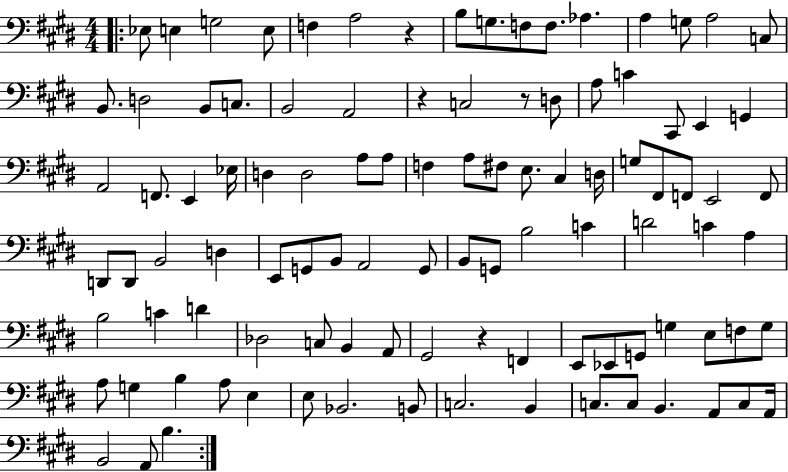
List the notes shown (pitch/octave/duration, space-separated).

Eb3/e E3/q G3/h E3/e F3/q A3/h R/q B3/e G3/e. F3/e F3/e. Ab3/q. A3/q G3/e A3/h C3/e B2/e. D3/h B2/e C3/e. B2/h A2/h R/q C3/h R/e D3/e A3/e C4/q C#2/e E2/q G2/q A2/h F2/e. E2/q Eb3/s D3/q D3/h A3/e A3/e F3/q A3/e F#3/e E3/e. C#3/q D3/s G3/e F#2/e F2/e E2/h F2/e D2/e D2/e B2/h D3/q E2/e G2/e B2/e A2/h G2/e B2/e G2/e B3/h C4/q D4/h C4/q A3/q B3/h C4/q D4/q Db3/h C3/e B2/q A2/e G#2/h R/q F2/q E2/e Eb2/e G2/e G3/q E3/e F3/e G3/e A3/e G3/q B3/q A3/e E3/q E3/e Bb2/h. B2/e C3/h. B2/q C3/e. C3/e B2/q. A2/e C3/e A2/s B2/h A2/e B3/q.